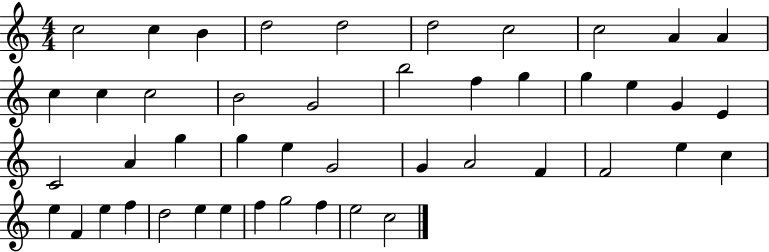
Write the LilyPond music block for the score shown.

{
  \clef treble
  \numericTimeSignature
  \time 4/4
  \key c \major
  c''2 c''4 b'4 | d''2 d''2 | d''2 c''2 | c''2 a'4 a'4 | \break c''4 c''4 c''2 | b'2 g'2 | b''2 f''4 g''4 | g''4 e''4 g'4 e'4 | \break c'2 a'4 g''4 | g''4 e''4 g'2 | g'4 a'2 f'4 | f'2 e''4 c''4 | \break e''4 f'4 e''4 f''4 | d''2 e''4 e''4 | f''4 g''2 f''4 | e''2 c''2 | \break \bar "|."
}